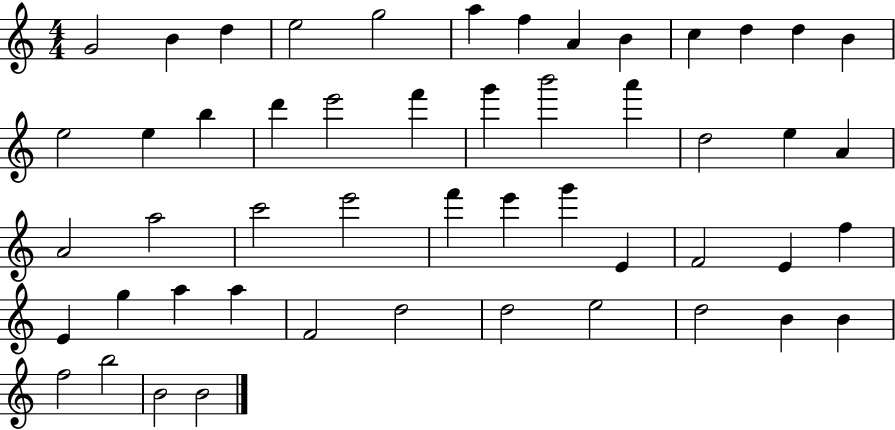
{
  \clef treble
  \numericTimeSignature
  \time 4/4
  \key c \major
  g'2 b'4 d''4 | e''2 g''2 | a''4 f''4 a'4 b'4 | c''4 d''4 d''4 b'4 | \break e''2 e''4 b''4 | d'''4 e'''2 f'''4 | g'''4 b'''2 a'''4 | d''2 e''4 a'4 | \break a'2 a''2 | c'''2 e'''2 | f'''4 e'''4 g'''4 e'4 | f'2 e'4 f''4 | \break e'4 g''4 a''4 a''4 | f'2 d''2 | d''2 e''2 | d''2 b'4 b'4 | \break f''2 b''2 | b'2 b'2 | \bar "|."
}